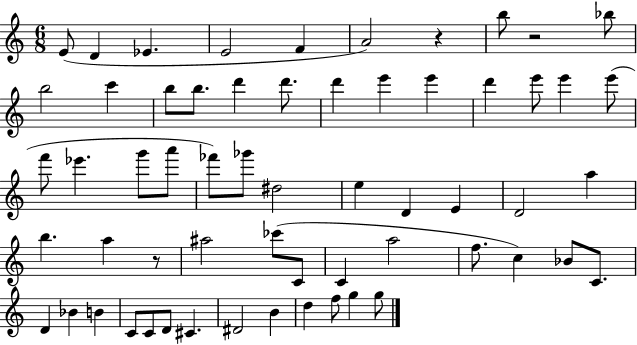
{
  \clef treble
  \numericTimeSignature
  \time 6/8
  \key c \major
  e'8( d'4 ees'4. | e'2 f'4 | a'2) r4 | b''8 r2 bes''8 | \break b''2 c'''4 | b''8 b''8. d'''4 d'''8. | d'''4 e'''4 e'''4 | d'''4 e'''8 e'''4 e'''8( | \break f'''8 ees'''4. g'''8 a'''8 | fes'''8) ges'''8 dis''2 | e''4 d'4 e'4 | d'2 a''4 | \break b''4. a''4 r8 | ais''2 ces'''8( c'8 | c'4 a''2 | f''8. c''4) bes'8 c'8. | \break d'4 bes'4 b'4 | c'8 c'8 d'8 cis'4. | dis'2 b'4 | d''4 f''8 g''4 g''8 | \break \bar "|."
}